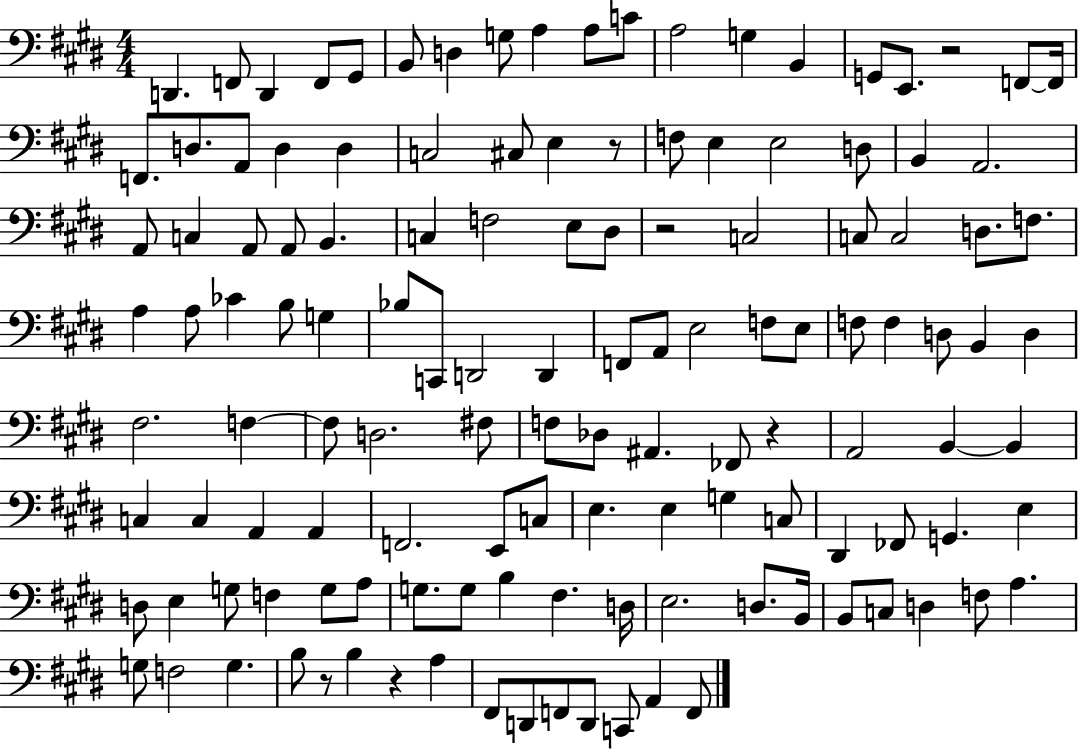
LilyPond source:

{
  \clef bass
  \numericTimeSignature
  \time 4/4
  \key e \major
  d,4. f,8 d,4 f,8 gis,8 | b,8 d4 g8 a4 a8 c'8 | a2 g4 b,4 | g,8 e,8. r2 f,8~ f,16 | \break f,8. d8. a,8 d4 d4 | c2 cis8 e4 r8 | f8 e4 e2 d8 | b,4 a,2. | \break a,8 c4 a,8 a,8 b,4. | c4 f2 e8 dis8 | r2 c2 | c8 c2 d8. f8. | \break a4 a8 ces'4 b8 g4 | bes8 c,8 d,2 d,4 | f,8 a,8 e2 f8 e8 | f8 f4 d8 b,4 d4 | \break fis2. f4~ | f8 d2. fis8 | f8 des8 ais,4. fes,8 r4 | a,2 b,4~ b,4 | \break c4 c4 a,4 a,4 | f,2. e,8 c8 | e4. e4 g4 c8 | dis,4 fes,8 g,4. e4 | \break d8 e4 g8 f4 g8 a8 | g8. g8 b4 fis4. d16 | e2. d8. b,16 | b,8 c8 d4 f8 a4. | \break g8 f2 g4. | b8 r8 b4 r4 a4 | fis,8 d,8 f,8 d,8 c,8 a,4 f,8 | \bar "|."
}